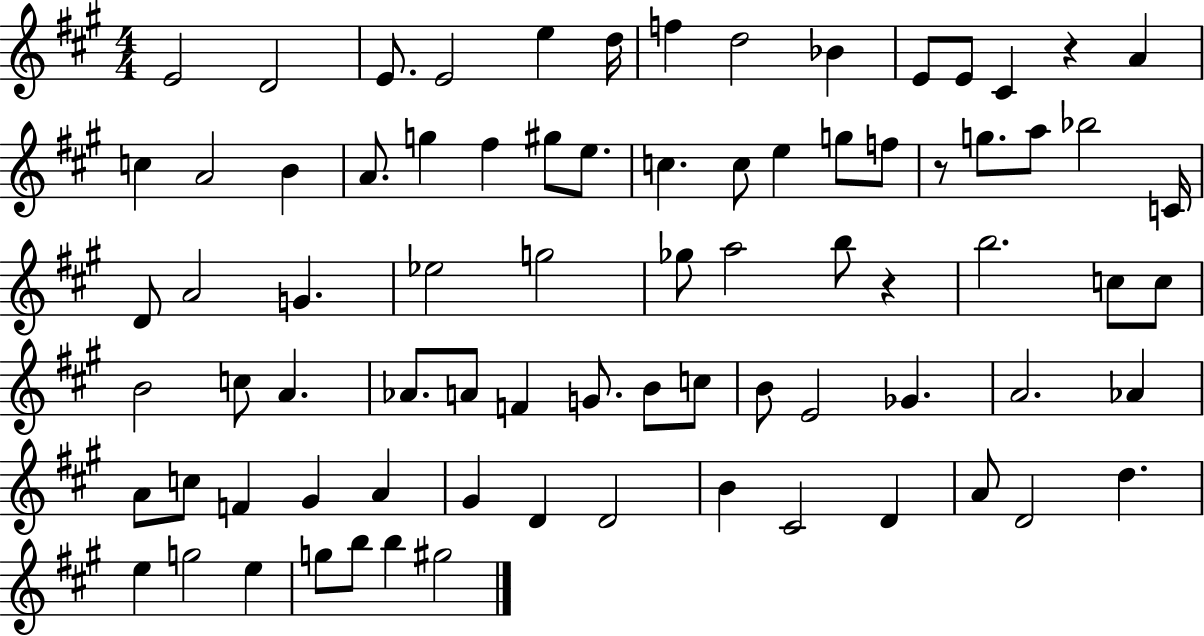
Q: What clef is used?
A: treble